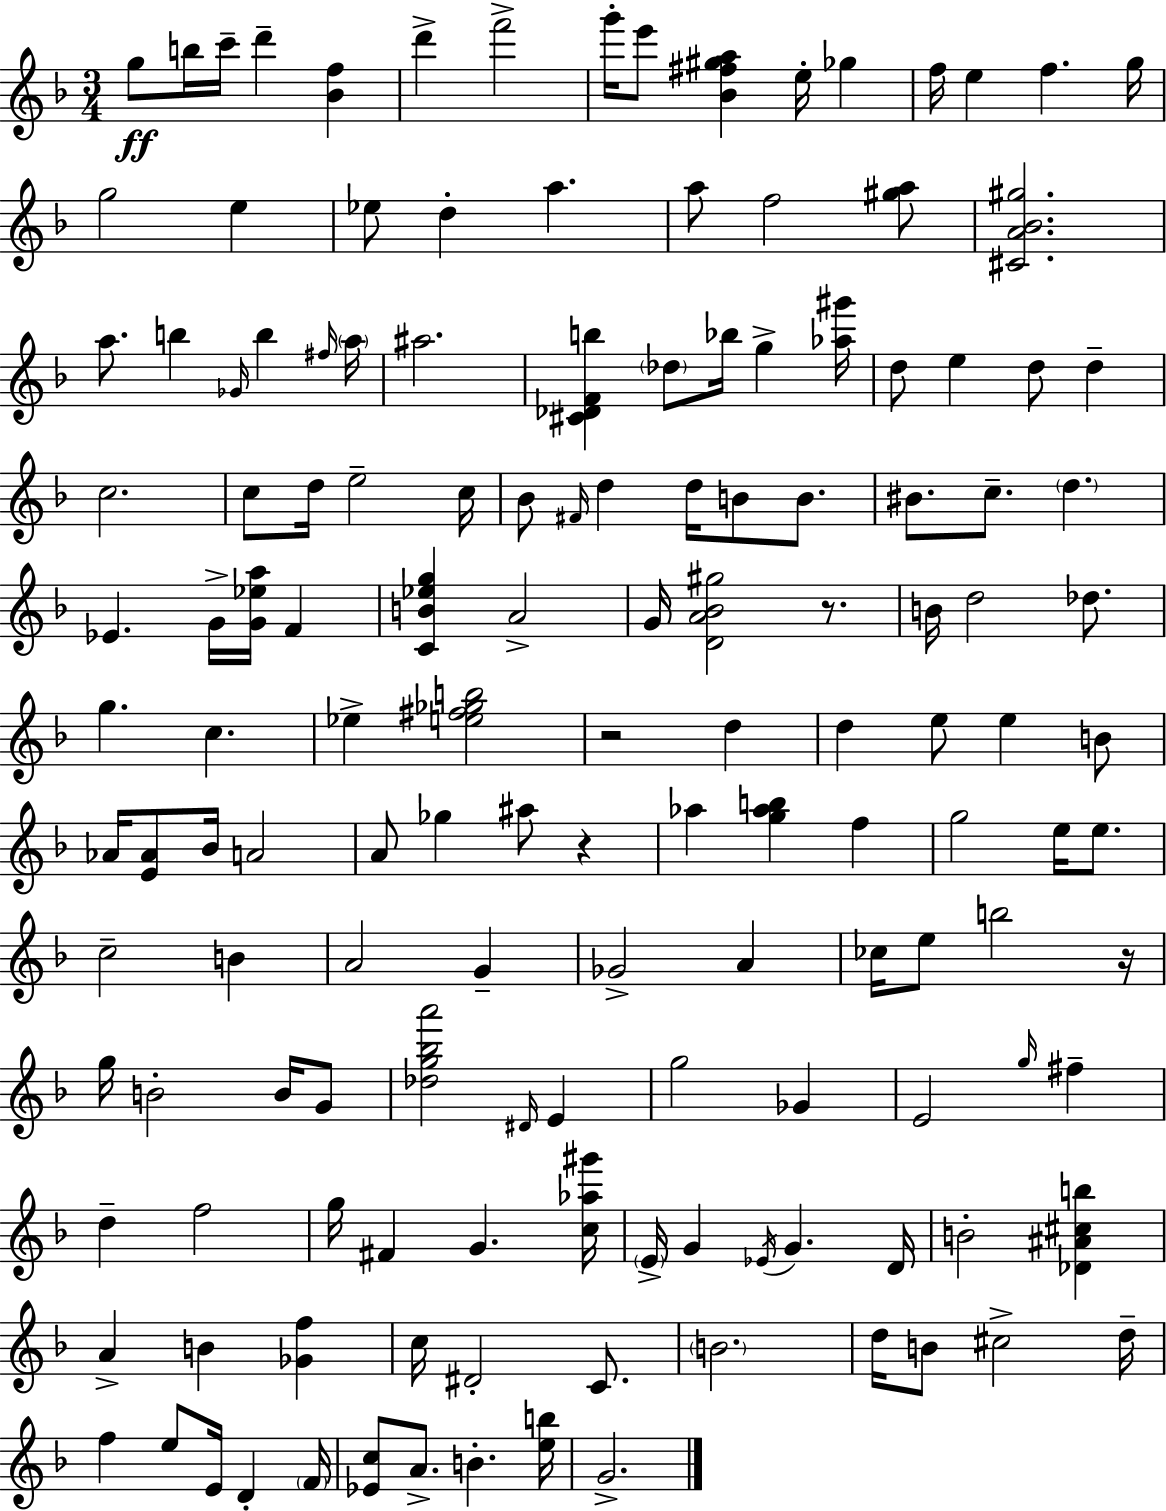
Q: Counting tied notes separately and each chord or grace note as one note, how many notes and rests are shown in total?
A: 147